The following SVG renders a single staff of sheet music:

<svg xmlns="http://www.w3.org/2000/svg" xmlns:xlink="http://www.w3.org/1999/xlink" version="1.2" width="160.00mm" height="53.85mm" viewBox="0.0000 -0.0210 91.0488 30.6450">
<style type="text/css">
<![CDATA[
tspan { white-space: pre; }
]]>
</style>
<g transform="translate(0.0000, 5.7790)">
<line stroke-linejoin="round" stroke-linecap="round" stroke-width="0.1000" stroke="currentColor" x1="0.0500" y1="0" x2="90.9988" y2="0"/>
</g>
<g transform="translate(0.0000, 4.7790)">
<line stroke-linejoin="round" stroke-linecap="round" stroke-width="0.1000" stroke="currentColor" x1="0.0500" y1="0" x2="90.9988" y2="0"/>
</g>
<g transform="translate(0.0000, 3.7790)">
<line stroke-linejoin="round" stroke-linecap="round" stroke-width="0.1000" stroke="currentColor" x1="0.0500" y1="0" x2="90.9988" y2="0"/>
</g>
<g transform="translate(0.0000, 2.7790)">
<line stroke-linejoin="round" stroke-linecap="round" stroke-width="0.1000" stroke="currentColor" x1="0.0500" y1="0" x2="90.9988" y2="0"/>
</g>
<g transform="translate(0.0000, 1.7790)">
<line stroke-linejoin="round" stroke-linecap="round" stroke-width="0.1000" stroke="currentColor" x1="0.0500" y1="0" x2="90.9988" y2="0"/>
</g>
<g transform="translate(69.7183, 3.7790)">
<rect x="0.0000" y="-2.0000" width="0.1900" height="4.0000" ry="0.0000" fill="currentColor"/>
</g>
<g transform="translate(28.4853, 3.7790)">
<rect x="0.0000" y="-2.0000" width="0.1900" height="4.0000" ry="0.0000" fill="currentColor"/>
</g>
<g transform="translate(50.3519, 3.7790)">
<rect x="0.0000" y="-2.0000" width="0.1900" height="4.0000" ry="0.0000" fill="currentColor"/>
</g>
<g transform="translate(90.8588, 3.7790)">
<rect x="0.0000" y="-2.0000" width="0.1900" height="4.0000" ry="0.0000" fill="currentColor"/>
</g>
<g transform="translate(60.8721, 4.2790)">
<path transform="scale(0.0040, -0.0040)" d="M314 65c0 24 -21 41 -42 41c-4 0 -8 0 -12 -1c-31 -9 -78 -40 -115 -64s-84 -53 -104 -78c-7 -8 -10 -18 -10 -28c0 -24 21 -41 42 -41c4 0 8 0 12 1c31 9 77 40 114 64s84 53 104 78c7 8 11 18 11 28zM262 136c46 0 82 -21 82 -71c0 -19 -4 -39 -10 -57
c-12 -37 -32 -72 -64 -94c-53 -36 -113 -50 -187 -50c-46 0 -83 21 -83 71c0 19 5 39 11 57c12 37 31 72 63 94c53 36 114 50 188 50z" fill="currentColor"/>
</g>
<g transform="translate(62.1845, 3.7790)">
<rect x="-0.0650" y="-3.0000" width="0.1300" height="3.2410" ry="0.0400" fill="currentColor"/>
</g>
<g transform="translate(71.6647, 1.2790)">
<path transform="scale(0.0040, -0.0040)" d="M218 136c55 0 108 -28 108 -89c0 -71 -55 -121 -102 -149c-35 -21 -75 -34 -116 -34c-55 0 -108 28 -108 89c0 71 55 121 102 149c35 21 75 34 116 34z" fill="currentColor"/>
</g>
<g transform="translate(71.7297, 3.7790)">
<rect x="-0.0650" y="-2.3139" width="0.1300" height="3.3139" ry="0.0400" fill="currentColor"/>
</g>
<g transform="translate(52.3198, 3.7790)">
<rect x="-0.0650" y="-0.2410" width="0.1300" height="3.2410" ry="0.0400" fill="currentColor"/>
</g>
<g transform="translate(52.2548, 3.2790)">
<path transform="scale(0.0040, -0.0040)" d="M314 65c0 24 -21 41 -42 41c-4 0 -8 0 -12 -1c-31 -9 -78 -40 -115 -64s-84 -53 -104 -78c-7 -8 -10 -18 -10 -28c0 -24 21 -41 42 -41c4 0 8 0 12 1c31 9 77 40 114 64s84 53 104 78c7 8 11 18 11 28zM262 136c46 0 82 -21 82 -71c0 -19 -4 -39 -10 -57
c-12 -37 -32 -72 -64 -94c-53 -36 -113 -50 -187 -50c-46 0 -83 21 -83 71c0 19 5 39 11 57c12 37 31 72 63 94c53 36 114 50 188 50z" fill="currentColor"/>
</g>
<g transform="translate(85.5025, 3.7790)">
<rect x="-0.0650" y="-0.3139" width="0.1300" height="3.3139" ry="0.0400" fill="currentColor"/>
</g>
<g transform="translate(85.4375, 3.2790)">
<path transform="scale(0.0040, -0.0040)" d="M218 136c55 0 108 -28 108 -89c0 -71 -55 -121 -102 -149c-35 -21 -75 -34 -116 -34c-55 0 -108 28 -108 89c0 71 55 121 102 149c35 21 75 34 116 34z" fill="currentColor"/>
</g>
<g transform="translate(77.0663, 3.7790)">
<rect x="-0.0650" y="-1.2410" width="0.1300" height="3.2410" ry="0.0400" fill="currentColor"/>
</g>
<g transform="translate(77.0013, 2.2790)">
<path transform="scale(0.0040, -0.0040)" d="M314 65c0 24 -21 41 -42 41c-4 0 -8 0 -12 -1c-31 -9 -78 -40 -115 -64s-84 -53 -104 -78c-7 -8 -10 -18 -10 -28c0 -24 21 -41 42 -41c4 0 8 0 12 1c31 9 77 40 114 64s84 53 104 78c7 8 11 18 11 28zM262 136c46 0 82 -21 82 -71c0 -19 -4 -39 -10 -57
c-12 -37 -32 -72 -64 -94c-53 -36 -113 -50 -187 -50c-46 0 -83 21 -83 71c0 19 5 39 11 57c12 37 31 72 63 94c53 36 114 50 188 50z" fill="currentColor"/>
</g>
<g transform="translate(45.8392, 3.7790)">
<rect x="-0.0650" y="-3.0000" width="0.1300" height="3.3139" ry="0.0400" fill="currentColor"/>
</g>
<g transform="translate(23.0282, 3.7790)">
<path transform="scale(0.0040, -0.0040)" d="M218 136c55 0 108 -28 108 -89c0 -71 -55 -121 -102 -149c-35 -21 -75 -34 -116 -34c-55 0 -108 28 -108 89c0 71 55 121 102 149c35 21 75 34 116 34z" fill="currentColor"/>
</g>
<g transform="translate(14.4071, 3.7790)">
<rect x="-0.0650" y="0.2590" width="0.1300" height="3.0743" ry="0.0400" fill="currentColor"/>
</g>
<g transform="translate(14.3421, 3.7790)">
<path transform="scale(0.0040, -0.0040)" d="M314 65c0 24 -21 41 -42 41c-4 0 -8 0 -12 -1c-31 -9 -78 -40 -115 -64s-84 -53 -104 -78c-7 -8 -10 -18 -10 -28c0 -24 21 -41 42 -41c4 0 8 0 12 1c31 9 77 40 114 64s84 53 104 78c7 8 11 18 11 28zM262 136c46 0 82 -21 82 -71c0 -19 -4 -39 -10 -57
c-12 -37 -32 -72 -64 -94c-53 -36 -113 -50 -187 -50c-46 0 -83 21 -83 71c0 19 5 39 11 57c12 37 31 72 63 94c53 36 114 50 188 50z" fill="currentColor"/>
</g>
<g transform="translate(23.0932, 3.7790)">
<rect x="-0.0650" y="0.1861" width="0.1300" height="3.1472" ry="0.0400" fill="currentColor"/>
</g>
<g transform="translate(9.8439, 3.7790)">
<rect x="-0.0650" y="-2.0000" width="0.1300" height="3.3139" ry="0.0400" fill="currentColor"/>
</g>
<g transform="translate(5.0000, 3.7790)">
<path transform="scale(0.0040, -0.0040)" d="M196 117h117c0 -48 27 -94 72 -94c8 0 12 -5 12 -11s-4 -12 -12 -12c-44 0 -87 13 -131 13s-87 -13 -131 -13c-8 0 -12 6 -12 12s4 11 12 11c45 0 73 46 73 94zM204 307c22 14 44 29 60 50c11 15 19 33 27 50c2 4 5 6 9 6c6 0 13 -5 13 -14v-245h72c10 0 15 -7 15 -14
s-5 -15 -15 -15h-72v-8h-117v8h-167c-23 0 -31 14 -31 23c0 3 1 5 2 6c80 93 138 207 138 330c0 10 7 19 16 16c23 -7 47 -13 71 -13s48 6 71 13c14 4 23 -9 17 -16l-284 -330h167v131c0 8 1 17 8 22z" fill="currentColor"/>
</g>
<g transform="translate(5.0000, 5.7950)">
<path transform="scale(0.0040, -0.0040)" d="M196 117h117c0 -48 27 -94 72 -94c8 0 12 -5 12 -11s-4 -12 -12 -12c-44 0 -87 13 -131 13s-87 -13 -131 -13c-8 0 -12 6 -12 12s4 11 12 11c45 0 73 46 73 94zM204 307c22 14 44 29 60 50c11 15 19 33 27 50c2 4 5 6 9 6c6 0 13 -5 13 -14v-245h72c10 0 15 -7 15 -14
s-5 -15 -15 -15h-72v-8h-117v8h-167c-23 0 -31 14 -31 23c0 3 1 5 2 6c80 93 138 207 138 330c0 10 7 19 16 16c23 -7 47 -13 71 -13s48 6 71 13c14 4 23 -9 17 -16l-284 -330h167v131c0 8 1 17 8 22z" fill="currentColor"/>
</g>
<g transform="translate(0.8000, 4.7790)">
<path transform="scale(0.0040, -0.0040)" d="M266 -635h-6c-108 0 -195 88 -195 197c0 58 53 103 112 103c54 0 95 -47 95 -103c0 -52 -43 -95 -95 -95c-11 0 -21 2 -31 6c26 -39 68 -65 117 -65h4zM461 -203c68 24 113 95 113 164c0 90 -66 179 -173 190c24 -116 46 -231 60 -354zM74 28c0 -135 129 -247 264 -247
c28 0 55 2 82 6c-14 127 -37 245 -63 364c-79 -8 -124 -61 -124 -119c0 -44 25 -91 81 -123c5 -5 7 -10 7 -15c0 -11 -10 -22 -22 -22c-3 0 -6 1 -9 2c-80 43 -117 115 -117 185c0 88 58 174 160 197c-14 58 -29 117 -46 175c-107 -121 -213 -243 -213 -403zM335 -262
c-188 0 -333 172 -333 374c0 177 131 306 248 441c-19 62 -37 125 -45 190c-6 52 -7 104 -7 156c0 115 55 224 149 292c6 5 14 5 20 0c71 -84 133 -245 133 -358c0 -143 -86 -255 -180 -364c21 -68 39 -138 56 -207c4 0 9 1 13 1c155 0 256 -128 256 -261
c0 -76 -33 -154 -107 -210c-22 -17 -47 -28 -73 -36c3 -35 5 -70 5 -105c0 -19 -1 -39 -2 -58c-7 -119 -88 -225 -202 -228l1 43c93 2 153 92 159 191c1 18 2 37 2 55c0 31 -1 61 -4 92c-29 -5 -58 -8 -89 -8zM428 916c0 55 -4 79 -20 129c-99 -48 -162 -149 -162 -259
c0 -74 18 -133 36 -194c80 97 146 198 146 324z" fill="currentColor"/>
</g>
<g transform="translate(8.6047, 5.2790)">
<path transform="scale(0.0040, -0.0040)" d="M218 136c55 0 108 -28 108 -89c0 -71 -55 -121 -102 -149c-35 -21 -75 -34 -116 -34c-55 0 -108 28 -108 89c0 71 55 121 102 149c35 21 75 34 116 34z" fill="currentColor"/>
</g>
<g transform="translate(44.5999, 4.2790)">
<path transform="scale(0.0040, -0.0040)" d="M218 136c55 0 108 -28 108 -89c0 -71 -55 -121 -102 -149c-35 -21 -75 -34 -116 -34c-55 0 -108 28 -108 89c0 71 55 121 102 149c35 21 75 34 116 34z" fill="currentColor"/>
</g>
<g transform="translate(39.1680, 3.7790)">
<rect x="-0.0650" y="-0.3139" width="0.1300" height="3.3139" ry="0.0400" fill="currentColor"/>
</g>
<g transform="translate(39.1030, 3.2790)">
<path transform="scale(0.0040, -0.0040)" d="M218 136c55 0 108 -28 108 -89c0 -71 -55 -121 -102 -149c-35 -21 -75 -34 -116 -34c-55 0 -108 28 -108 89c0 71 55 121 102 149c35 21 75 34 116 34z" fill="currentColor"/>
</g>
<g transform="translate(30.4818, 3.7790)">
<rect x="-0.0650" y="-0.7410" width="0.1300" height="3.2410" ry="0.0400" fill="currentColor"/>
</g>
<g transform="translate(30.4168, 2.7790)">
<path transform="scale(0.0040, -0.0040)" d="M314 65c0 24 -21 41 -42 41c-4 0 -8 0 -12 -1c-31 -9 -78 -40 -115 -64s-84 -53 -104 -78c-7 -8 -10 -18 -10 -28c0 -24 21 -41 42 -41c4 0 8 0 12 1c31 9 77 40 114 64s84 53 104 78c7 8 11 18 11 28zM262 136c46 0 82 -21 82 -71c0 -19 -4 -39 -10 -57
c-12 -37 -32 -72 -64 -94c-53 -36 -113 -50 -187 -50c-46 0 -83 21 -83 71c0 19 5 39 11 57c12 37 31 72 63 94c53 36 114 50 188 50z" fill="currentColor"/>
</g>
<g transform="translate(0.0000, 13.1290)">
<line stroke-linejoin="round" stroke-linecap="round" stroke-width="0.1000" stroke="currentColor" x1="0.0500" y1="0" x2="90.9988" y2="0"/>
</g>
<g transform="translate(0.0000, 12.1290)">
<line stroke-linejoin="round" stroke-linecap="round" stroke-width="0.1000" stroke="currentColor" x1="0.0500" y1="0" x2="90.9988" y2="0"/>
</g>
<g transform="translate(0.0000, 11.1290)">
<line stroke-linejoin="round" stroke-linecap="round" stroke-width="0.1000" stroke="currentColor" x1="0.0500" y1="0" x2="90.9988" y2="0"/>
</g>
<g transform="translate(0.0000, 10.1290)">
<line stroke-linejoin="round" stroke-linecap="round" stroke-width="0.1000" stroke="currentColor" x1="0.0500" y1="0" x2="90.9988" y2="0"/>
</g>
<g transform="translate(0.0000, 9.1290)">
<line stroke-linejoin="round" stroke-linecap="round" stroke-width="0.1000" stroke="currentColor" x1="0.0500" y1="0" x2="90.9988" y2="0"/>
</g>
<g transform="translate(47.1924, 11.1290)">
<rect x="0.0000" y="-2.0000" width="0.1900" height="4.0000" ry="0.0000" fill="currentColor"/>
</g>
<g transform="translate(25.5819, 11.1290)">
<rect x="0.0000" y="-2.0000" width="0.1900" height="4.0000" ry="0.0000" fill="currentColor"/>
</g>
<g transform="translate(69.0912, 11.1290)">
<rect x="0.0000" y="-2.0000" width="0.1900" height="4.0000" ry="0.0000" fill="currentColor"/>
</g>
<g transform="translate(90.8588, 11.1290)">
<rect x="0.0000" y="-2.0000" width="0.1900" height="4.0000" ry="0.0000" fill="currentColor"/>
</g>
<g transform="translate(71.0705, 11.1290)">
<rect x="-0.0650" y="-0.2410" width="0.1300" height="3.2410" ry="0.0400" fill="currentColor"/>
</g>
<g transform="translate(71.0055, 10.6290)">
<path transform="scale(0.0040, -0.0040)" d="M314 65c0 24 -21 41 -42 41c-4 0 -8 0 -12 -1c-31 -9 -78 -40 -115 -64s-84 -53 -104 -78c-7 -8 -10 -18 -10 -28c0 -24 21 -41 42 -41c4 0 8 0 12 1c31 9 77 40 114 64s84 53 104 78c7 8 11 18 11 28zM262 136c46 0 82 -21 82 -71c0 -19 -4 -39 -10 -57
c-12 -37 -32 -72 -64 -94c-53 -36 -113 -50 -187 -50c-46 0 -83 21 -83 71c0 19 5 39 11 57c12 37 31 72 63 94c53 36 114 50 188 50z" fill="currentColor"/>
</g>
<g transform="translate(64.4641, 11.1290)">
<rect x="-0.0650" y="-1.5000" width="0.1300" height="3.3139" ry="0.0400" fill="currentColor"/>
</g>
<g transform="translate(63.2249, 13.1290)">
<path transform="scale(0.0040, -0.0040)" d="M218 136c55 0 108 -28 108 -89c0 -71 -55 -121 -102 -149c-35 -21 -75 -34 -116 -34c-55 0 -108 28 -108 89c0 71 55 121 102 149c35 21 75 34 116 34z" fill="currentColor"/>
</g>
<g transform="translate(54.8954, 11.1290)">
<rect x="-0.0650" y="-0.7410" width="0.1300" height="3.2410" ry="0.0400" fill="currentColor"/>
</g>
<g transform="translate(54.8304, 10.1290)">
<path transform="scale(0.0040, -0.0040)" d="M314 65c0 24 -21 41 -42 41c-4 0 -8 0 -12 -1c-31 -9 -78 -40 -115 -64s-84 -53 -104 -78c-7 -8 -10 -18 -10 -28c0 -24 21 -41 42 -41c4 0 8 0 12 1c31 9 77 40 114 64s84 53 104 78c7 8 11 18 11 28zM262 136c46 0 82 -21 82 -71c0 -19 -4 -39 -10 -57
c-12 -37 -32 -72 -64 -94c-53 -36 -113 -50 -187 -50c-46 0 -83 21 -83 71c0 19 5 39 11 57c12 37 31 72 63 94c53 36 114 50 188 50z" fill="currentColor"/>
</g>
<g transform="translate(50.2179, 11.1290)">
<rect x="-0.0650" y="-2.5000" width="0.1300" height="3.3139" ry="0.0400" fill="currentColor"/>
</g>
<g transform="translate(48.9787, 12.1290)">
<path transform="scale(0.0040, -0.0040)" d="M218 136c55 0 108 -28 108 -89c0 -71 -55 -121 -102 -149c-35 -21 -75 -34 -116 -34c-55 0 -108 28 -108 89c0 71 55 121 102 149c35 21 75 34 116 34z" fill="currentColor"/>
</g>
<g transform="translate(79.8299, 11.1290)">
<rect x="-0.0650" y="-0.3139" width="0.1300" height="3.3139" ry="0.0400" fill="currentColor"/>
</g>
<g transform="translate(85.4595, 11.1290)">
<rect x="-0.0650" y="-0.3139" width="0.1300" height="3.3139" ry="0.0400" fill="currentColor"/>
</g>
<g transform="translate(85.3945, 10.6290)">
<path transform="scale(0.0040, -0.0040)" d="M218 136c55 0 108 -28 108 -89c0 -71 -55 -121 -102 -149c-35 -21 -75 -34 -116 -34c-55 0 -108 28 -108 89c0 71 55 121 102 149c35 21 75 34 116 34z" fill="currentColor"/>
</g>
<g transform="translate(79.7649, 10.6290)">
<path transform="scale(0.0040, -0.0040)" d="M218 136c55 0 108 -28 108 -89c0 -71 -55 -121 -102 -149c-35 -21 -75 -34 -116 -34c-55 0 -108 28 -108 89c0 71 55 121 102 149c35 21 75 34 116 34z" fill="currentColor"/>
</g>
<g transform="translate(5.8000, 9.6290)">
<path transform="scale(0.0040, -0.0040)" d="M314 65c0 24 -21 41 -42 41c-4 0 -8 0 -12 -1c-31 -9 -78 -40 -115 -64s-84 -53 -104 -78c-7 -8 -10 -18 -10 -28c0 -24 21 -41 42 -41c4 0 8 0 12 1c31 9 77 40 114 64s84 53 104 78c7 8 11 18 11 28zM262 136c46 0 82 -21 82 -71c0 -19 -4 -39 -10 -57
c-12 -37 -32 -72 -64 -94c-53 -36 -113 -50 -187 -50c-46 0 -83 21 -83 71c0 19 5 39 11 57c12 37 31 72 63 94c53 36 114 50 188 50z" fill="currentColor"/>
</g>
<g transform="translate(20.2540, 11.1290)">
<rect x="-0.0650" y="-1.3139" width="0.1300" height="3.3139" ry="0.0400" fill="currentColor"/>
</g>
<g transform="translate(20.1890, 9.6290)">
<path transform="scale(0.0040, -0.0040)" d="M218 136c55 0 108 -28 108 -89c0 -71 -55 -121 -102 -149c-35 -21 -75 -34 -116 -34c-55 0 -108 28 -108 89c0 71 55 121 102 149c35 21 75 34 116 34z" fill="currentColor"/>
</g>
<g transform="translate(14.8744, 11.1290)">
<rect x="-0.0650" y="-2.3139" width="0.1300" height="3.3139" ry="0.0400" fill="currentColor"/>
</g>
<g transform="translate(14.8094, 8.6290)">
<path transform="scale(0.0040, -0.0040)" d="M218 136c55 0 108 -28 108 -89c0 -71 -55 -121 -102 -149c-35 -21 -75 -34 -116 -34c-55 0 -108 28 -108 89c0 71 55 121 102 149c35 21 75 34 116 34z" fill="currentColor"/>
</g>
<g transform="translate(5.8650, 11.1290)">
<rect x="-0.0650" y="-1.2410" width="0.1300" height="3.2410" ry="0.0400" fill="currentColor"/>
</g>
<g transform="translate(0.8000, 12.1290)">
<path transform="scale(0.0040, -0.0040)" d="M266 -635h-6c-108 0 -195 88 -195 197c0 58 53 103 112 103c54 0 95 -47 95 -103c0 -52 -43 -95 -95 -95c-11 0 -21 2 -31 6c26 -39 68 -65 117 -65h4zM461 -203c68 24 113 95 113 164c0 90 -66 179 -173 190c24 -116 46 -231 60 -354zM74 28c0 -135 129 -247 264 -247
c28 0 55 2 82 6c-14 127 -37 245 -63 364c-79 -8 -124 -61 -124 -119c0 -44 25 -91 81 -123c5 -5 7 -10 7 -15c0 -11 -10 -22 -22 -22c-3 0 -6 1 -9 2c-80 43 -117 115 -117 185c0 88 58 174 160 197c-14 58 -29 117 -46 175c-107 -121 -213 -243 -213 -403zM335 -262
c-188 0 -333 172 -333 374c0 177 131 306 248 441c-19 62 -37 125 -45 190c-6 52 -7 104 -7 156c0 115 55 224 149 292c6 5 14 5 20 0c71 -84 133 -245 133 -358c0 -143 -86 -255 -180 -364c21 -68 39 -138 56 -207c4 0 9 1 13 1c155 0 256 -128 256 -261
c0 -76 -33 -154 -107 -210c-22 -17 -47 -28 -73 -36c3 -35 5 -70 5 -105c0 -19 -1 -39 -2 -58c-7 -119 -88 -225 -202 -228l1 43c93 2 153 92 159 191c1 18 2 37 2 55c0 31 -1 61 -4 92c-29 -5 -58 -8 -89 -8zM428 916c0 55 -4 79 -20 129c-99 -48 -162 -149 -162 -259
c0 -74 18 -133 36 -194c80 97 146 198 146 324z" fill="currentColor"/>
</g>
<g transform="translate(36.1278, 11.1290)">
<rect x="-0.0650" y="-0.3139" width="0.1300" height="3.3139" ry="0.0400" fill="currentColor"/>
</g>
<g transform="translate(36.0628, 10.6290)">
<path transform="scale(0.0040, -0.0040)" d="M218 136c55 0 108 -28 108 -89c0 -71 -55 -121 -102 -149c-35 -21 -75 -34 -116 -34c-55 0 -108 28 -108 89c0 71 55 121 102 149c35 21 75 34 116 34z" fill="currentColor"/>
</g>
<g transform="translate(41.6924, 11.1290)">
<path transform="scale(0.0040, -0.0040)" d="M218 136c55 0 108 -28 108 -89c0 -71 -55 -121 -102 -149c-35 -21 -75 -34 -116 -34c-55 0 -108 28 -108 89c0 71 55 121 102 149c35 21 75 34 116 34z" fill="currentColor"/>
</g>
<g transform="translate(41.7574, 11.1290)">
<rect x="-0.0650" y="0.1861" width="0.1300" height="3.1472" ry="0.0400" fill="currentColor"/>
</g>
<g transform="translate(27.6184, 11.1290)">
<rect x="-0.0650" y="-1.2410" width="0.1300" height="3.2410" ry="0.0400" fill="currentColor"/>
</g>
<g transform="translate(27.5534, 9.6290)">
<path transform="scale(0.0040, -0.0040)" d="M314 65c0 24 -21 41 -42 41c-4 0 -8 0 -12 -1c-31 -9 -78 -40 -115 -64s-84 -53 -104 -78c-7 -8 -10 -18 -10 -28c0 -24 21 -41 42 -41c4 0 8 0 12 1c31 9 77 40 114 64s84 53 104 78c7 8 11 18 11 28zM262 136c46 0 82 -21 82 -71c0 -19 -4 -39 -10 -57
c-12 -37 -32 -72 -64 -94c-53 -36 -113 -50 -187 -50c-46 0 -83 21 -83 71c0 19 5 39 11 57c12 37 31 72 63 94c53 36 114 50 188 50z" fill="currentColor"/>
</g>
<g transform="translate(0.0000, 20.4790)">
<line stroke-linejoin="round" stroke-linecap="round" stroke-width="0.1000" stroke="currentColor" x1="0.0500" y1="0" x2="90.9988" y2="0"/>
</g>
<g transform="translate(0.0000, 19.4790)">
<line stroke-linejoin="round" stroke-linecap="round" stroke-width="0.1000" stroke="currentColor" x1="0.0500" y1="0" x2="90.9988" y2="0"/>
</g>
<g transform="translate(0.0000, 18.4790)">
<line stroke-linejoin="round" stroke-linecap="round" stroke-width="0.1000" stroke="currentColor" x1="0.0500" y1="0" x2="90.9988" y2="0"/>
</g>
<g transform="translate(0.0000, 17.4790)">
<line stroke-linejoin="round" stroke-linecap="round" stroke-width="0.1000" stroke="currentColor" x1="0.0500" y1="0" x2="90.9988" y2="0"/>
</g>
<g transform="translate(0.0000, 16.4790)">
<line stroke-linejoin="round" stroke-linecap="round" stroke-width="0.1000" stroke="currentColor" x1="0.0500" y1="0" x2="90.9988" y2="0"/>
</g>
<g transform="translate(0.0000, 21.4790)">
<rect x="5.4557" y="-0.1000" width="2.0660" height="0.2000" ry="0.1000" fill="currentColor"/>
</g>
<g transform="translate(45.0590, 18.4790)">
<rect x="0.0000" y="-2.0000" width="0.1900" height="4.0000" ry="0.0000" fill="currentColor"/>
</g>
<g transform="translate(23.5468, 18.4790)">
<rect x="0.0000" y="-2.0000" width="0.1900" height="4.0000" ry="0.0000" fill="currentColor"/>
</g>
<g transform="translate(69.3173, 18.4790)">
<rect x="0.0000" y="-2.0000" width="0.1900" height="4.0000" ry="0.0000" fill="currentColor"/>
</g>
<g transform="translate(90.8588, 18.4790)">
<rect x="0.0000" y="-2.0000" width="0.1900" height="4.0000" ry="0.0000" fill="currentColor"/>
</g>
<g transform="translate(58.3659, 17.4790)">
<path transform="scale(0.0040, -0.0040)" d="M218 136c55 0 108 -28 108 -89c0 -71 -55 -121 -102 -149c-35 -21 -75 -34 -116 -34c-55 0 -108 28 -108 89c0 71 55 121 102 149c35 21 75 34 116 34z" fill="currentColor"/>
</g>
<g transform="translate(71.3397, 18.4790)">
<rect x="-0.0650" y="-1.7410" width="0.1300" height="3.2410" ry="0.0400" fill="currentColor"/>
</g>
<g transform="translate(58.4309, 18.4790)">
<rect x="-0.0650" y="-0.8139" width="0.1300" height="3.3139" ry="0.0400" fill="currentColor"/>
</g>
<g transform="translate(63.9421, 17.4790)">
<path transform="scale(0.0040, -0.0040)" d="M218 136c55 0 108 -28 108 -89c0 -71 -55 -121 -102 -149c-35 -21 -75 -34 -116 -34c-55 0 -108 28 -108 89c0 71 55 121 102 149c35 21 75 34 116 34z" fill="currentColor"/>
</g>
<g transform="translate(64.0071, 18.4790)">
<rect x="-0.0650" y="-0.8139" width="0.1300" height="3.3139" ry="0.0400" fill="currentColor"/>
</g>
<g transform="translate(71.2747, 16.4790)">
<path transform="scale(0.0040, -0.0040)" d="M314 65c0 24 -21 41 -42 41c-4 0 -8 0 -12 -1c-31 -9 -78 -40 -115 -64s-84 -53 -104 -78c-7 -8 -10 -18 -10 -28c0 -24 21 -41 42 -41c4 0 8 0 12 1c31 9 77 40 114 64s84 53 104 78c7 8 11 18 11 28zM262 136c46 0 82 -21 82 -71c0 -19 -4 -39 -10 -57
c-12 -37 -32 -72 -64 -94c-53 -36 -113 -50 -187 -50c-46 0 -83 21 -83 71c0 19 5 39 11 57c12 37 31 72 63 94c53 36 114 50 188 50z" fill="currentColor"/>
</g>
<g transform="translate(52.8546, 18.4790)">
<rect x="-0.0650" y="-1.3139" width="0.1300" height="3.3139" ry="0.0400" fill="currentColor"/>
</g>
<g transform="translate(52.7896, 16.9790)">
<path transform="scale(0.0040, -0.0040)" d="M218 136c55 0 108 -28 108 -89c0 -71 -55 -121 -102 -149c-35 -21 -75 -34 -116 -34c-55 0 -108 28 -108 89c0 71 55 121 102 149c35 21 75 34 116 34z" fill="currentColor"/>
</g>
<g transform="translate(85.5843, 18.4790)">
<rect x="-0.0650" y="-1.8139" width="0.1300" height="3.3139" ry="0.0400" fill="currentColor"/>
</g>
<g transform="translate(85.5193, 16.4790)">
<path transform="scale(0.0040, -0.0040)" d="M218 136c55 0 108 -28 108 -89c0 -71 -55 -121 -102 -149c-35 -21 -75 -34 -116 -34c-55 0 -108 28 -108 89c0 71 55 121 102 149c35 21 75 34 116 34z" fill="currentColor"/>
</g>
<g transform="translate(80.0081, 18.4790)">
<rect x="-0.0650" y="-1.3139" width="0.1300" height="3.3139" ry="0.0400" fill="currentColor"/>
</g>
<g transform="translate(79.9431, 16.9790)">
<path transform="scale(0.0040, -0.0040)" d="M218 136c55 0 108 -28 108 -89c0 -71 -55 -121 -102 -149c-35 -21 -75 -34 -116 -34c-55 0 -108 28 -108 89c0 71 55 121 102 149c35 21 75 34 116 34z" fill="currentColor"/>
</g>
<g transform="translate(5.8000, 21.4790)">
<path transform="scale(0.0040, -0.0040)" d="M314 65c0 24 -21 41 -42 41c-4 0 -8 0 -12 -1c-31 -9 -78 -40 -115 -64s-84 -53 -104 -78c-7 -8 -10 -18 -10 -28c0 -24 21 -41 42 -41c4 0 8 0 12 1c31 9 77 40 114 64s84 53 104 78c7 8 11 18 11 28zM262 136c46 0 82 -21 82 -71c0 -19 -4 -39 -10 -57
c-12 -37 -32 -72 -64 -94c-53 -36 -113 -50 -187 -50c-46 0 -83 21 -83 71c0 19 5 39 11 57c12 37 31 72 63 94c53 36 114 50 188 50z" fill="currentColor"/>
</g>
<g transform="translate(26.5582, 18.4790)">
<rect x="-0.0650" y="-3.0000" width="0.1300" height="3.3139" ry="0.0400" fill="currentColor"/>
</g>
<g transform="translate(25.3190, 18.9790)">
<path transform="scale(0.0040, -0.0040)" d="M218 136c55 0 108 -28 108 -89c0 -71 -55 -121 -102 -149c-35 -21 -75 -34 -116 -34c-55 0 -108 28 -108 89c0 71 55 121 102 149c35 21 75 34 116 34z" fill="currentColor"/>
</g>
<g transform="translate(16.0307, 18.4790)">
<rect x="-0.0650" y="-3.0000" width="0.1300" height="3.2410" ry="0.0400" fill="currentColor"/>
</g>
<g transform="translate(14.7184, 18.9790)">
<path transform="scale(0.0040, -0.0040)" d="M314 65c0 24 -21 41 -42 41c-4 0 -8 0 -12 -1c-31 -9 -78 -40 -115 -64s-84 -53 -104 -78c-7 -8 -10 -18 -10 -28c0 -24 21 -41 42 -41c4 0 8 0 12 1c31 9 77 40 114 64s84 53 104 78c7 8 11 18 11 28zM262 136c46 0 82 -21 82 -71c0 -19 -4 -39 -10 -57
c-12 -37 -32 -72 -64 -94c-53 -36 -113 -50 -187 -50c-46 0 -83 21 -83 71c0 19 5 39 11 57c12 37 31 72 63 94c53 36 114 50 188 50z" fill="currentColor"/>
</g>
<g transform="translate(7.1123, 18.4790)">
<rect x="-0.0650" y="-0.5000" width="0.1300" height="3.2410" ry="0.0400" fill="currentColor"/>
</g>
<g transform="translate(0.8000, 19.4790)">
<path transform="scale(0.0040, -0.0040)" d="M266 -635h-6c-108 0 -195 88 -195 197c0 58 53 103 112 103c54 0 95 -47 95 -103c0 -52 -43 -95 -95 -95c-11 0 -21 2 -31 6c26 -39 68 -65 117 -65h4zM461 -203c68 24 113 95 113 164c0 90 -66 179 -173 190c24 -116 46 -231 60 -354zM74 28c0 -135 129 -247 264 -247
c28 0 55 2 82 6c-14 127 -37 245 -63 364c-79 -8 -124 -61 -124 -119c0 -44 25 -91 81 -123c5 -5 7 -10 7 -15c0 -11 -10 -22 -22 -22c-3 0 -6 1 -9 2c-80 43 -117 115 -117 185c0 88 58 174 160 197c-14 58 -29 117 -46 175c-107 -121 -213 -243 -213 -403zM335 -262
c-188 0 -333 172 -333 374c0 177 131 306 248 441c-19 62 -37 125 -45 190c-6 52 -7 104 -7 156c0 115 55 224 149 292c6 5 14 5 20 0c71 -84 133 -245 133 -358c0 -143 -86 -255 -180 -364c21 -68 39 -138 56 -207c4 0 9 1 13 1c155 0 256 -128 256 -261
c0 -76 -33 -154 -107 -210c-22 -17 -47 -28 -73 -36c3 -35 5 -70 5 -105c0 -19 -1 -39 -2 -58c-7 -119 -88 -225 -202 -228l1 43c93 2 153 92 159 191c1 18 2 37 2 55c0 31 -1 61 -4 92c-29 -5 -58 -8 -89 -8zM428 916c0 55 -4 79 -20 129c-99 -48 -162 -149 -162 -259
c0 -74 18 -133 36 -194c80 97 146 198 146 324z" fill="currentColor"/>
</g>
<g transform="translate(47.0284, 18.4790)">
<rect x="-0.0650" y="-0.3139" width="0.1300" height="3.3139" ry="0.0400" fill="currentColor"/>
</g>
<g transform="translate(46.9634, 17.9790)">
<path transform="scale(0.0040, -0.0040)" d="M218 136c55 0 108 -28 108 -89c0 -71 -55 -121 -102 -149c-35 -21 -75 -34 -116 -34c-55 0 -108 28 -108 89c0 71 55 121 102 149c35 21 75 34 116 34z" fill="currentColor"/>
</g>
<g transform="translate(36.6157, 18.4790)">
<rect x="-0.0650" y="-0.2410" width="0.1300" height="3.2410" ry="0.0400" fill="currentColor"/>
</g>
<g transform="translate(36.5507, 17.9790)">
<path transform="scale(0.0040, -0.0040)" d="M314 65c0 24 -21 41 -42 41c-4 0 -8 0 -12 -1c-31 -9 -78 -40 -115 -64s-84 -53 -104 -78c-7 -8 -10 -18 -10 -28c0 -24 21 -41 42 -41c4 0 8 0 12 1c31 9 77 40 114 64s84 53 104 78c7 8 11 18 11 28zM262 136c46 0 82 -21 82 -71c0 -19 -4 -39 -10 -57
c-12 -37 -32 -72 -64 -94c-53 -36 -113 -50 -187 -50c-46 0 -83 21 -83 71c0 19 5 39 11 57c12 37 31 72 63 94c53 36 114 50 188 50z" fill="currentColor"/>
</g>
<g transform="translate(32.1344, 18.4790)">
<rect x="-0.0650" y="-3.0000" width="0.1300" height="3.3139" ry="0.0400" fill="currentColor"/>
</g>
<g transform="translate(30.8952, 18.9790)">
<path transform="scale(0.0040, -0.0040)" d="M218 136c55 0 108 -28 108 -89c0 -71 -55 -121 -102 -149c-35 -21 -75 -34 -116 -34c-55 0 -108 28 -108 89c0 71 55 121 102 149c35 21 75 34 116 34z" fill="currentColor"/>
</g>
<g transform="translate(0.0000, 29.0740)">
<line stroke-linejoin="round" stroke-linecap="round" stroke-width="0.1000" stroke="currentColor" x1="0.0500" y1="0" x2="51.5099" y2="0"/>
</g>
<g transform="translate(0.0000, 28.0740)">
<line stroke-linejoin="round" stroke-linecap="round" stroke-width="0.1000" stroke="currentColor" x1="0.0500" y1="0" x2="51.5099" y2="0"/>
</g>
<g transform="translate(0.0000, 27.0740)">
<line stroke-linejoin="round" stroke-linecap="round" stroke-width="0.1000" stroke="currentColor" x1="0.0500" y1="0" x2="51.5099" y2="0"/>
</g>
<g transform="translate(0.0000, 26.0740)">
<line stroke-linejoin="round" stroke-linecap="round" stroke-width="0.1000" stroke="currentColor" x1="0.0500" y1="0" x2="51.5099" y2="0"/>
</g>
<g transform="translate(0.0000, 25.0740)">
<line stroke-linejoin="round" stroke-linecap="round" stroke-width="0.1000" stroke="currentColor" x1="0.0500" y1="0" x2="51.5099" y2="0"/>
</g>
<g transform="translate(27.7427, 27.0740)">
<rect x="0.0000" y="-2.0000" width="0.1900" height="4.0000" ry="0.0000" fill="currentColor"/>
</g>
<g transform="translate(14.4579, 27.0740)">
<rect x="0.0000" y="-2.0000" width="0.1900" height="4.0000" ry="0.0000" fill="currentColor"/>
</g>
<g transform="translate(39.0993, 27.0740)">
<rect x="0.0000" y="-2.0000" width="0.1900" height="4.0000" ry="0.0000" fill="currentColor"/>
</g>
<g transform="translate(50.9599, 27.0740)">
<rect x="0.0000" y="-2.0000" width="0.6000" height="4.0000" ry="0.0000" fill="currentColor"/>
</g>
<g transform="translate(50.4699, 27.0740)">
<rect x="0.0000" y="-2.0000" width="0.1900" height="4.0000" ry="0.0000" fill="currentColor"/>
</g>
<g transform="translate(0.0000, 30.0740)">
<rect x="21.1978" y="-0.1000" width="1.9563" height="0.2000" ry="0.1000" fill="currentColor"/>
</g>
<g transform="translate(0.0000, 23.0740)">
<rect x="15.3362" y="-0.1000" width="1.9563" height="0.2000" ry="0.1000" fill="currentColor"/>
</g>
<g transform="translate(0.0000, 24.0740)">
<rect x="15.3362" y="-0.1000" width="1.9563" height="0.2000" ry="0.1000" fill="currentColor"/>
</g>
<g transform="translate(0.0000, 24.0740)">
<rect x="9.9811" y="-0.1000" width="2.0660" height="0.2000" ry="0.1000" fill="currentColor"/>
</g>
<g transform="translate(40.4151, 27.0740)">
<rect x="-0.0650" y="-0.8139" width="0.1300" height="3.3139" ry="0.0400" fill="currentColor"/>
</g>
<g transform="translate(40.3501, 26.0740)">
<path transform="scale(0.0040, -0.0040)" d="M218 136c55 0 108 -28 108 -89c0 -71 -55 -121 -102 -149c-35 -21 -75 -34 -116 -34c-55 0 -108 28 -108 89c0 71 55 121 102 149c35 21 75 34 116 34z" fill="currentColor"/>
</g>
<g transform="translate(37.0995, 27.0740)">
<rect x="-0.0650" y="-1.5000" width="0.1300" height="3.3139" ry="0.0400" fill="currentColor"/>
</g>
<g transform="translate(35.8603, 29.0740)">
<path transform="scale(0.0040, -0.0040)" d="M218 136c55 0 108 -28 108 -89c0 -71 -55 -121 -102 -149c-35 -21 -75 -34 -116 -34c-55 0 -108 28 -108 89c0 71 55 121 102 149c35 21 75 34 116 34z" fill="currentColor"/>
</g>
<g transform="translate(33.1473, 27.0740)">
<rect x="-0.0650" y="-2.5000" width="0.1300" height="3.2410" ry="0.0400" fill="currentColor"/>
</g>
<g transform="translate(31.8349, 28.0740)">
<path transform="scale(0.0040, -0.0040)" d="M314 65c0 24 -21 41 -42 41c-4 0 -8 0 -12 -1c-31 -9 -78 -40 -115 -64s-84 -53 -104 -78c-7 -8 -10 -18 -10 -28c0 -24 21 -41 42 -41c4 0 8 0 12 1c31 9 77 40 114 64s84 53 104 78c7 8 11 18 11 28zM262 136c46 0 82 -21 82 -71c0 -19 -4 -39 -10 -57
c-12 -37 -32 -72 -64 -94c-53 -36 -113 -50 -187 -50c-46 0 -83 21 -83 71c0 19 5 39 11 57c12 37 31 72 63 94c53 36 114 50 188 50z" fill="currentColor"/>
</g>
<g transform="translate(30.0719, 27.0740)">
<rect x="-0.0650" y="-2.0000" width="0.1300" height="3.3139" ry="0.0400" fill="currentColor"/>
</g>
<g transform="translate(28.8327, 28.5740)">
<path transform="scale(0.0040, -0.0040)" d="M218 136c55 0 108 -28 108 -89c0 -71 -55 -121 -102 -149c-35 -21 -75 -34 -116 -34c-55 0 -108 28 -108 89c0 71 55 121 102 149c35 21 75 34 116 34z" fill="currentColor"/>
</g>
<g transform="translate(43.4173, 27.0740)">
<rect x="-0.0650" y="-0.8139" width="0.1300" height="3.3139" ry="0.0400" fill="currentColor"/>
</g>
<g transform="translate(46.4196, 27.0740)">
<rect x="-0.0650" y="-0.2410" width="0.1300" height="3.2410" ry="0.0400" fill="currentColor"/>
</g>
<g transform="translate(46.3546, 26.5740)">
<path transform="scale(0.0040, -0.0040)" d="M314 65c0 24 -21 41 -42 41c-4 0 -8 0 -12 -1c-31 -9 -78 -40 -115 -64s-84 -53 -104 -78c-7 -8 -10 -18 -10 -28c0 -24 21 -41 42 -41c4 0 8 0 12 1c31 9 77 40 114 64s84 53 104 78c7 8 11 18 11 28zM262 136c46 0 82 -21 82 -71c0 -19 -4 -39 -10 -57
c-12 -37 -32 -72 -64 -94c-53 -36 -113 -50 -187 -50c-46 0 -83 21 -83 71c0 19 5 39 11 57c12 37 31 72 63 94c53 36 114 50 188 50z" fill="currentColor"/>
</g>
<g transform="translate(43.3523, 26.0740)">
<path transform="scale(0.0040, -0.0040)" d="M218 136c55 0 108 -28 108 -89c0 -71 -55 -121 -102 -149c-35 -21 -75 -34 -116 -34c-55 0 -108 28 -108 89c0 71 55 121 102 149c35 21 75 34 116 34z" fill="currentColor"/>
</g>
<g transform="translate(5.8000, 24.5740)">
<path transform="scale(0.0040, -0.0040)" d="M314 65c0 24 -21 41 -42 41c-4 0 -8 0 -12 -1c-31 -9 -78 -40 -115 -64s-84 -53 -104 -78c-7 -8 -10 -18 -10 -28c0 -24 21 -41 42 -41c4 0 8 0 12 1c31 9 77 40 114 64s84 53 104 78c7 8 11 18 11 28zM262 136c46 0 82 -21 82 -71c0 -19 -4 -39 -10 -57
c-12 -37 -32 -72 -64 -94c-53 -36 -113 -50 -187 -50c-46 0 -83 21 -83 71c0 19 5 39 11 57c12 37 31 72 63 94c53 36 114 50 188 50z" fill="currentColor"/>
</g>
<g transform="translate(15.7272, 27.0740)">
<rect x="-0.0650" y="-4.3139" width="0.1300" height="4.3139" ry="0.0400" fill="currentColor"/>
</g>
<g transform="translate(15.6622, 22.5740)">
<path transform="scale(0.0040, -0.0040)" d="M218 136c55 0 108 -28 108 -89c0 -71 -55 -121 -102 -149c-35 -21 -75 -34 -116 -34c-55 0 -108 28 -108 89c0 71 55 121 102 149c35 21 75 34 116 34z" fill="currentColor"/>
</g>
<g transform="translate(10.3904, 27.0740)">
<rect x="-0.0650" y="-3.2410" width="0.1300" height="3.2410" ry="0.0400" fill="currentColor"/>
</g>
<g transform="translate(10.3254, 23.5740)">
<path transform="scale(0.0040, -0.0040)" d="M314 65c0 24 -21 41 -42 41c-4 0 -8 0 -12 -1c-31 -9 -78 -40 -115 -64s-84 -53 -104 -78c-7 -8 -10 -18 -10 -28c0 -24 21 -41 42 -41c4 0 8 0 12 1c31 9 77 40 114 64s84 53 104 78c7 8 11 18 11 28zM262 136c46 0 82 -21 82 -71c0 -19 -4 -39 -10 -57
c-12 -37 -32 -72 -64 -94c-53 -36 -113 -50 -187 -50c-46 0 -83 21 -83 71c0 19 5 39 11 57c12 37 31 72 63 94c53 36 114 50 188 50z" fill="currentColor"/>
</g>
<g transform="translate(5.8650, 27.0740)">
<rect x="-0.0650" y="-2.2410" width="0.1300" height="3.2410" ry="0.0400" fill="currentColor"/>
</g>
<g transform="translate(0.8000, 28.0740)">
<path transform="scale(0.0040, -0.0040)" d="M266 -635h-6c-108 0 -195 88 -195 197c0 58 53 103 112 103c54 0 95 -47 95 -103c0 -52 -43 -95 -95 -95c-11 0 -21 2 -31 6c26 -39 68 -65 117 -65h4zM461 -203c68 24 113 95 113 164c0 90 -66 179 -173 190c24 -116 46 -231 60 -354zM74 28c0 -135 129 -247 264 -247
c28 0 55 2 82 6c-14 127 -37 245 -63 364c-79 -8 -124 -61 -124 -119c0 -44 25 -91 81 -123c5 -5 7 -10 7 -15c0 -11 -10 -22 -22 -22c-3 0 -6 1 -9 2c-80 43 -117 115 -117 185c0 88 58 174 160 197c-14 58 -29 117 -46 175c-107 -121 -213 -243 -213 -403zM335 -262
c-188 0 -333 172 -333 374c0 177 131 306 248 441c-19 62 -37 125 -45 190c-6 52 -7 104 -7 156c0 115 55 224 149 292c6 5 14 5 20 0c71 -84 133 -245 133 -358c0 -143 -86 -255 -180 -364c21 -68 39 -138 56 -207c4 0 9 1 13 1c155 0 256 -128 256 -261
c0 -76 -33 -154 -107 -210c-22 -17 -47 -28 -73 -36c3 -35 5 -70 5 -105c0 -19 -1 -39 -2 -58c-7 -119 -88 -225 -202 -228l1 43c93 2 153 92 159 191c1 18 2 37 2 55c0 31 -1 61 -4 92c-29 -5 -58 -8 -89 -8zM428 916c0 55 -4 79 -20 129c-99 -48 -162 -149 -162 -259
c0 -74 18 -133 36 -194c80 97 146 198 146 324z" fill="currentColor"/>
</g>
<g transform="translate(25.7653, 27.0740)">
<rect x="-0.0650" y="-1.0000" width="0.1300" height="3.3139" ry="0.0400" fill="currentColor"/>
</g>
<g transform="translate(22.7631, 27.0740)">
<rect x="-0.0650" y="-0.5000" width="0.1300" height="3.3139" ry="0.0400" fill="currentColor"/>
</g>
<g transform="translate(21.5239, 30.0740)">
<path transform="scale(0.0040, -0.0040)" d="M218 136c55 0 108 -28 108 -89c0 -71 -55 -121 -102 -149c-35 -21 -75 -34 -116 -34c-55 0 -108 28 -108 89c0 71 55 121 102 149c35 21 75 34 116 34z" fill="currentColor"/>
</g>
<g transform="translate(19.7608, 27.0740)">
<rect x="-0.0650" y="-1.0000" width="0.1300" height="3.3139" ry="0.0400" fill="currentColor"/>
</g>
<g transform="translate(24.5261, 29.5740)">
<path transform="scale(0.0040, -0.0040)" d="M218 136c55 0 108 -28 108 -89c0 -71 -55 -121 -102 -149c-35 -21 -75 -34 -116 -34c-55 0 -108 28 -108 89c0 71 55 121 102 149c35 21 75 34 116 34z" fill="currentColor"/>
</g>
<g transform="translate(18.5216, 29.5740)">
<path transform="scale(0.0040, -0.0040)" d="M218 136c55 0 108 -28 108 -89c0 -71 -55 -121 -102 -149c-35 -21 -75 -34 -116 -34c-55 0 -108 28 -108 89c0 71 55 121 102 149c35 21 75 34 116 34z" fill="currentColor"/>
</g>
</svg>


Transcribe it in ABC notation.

X:1
T:
M:4/4
L:1/8
K:C
F2 B4 B2 | d4 c2 A2 | c4 A4 | g2 e4 c2 |
e4 g2 e2 | e4 c2 B2 | G2 d4 E2 | c4 c2 c2 |
C4 A4 | A2 A2 c4 | c2 e2 d2 d2 | f4 e2 f2 |
g4 b4 | d'2 D2 C2 D2 | F2 G4 E2 | d2 d2 c4 |]